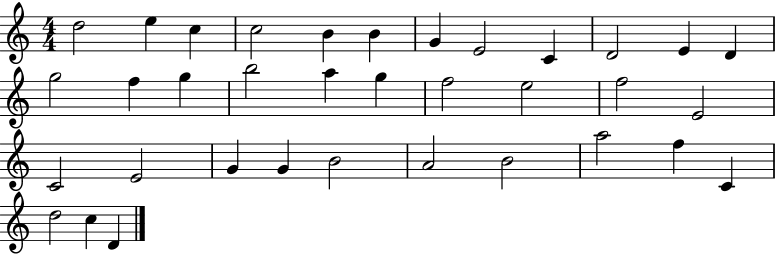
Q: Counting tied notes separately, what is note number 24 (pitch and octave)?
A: E4